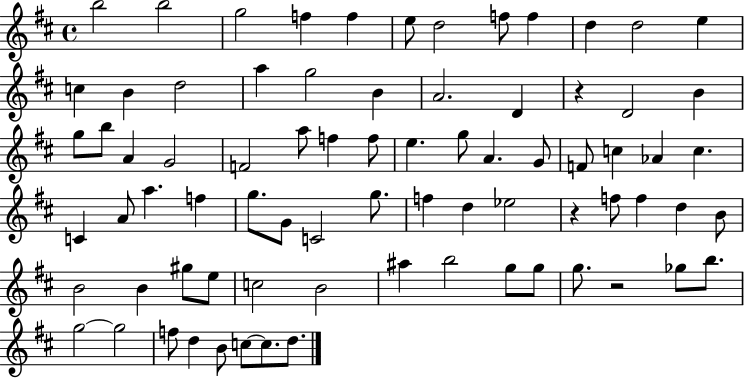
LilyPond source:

{
  \clef treble
  \time 4/4
  \defaultTimeSignature
  \key d \major
  b''2 b''2 | g''2 f''4 f''4 | e''8 d''2 f''8 f''4 | d''4 d''2 e''4 | \break c''4 b'4 d''2 | a''4 g''2 b'4 | a'2. d'4 | r4 d'2 b'4 | \break g''8 b''8 a'4 g'2 | f'2 a''8 f''4 f''8 | e''4. g''8 a'4. g'8 | f'8 c''4 aes'4 c''4. | \break c'4 a'8 a''4. f''4 | g''8. g'8 c'2 g''8. | f''4 d''4 ees''2 | r4 f''8 f''4 d''4 b'8 | \break b'2 b'4 gis''8 e''8 | c''2 b'2 | ais''4 b''2 g''8 g''8 | g''8. r2 ges''8 b''8. | \break g''2~ g''2 | f''8 d''4 b'8 c''8~ c''8. d''8. | \bar "|."
}